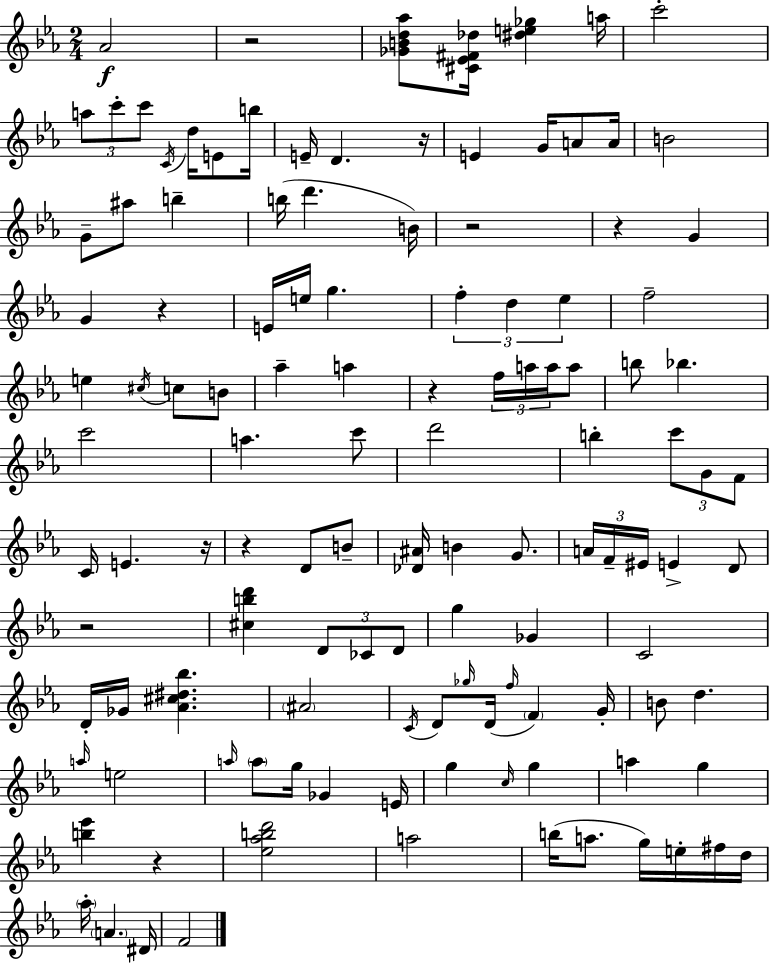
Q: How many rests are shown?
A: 10